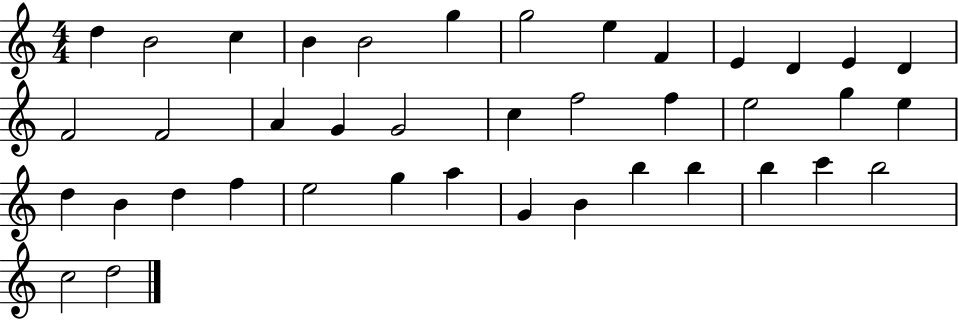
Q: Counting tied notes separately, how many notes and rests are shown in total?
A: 40